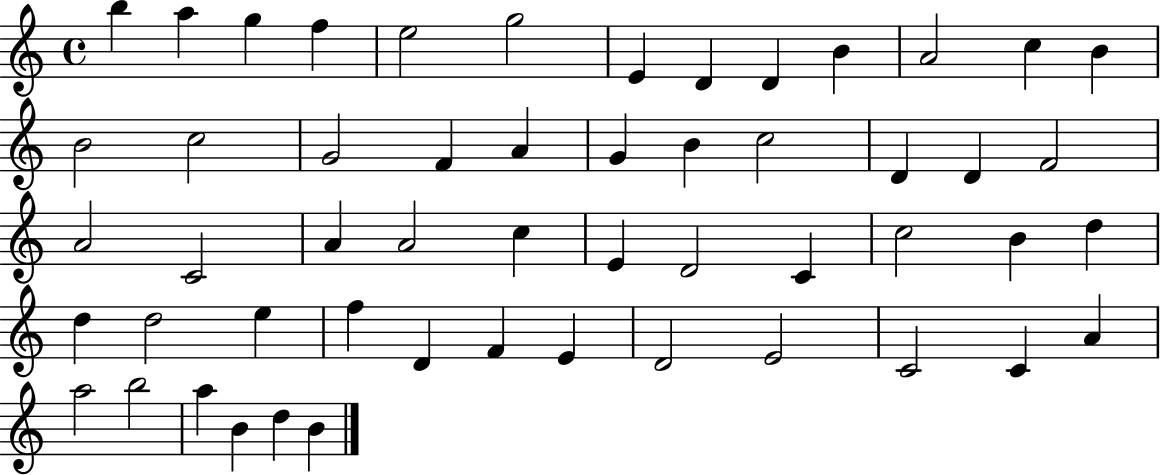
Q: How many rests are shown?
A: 0